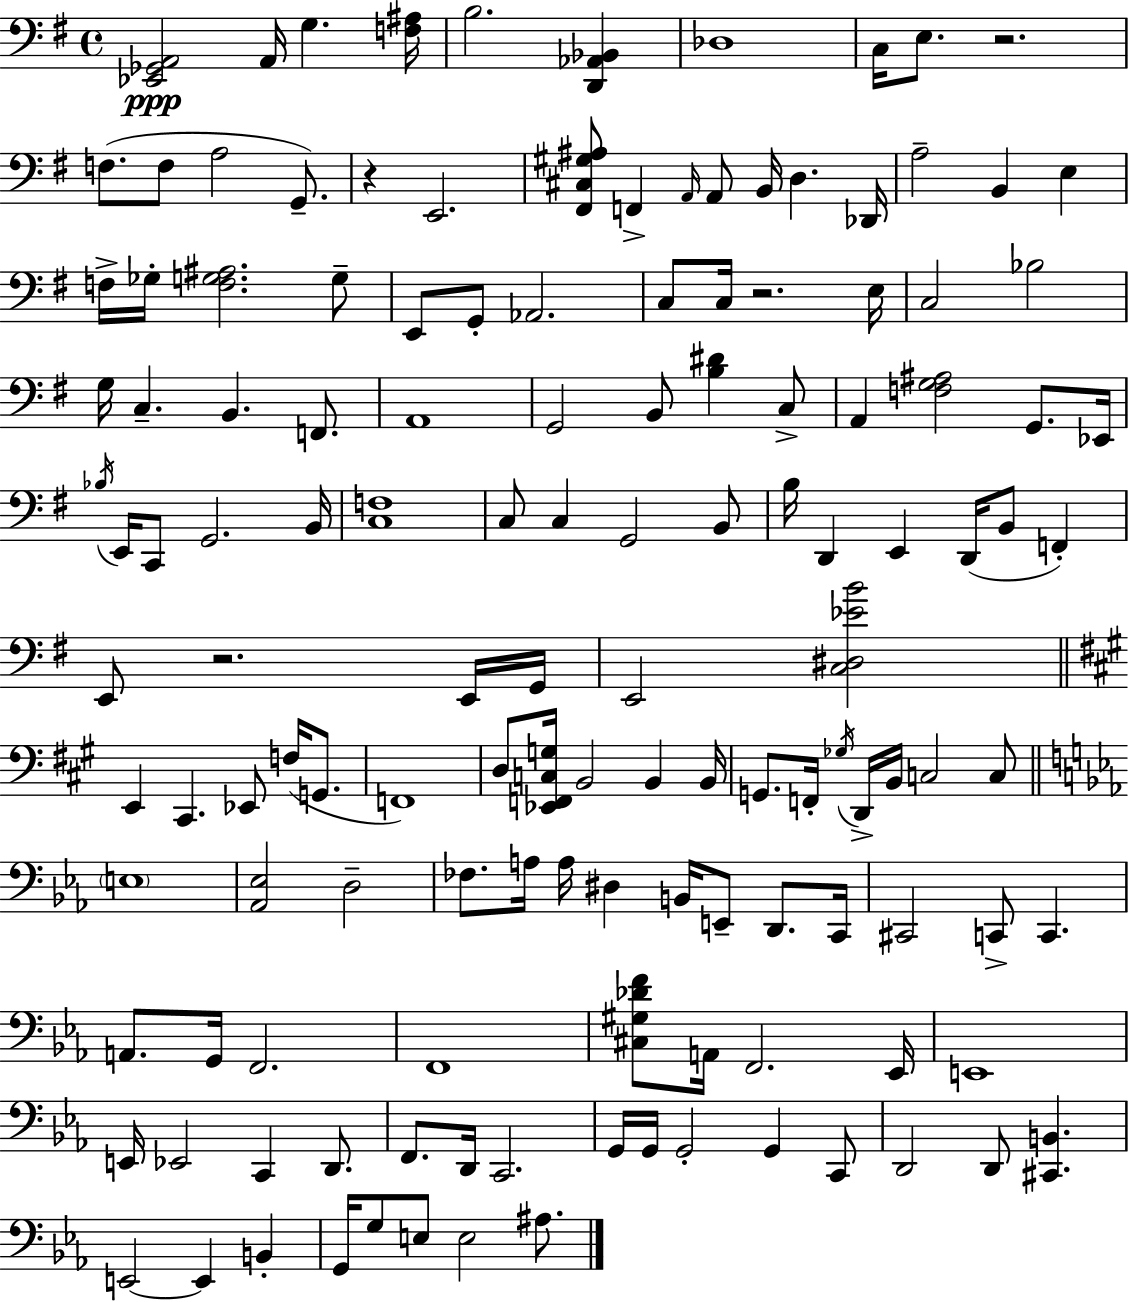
X:1
T:
M:C
L:1/8
K:Em clef=bass
!ppp![_E,,_G,,A,,]4 A,,/2 =G,3 [=F,^A,]/2 | B,6 [D,,_A,,_B,,]2 | _D,8 | C,/2 E,3/2 z6 |
(=F,3/2 =F, A,4 !tenuto!G,,3/2) | z2 E,,6 | [F,,^C,^G,^A,] !accent!=F,,2 {=A,,/2} =A,, B,,/2 D,3 _D,,/2 | !tenuto!A,4 B,,2 E,2 |
!accent!=F,/2 ._G,/2 [=F,=G,^A,]6 !tenuto!=G, | E,, .G,, _A,,6 | C, C,/2 z6 E,/2 | C,4 _B,4 |
G,/2 !tenuto!C,3 B,,3 =F,,3/2 | A,,8 | G,,4 B,, [B,^D]2 !accent!C, | A,,2 [=F,G,^A,]4 G,,3/2 _E,,/2 |
{/_B,/2} E,,/2 C,, G,,6 =B,,/2 | [C,=F,]8 | C, C,2 G,,4 B,, | B,/2 D,,2 E,,2 (D,,/2 B,, .=F,,2) |
E,, z6 E,,/2 G,,/2 | E,,4 [C,^D,_EB]4 ||
K:A clef=bass
E,,2 C,,3 _E,, (=F,/2 =G,,3/2 | =F,,8) | D, [_E,,=F,,=C,=G,]/2 B,,4 B,,2 B,,/2 | =G,,3/2 .=F,,/2 {/_G,/2} !accent!D,,/2 B,,/2 =C,4 =C, ||
K:Eb clef=bass
=E,8 | [A,,E,]4 !tenuto!D,4 | _F,3/2 =A,/2 =A,/2 ^D,2 =B,,/2 !tenuto!=E,, =D,,3/2 C,,/2 | ^C,,4 !accent!=C,, =C,,3 |
=A,,3/2 G,,/2 F,,6 | F,,8 | [^C,^G,_DF] =A,,/2 F,,6 E,,/2 | =E,,8 |
=E,,/2 _E,,4 C,,2 D,,3/2 | F,,3/2 D,,/2 C,,6 | G,,/2 G,,/2 .G,,4 G,,2 C,, | D,,4 D,, [^C,,=B,,]3 |
=E,,4- =E,,2 .=B,,2 | G,,/2 G, =E, =E,4 ^A,3/2 |]